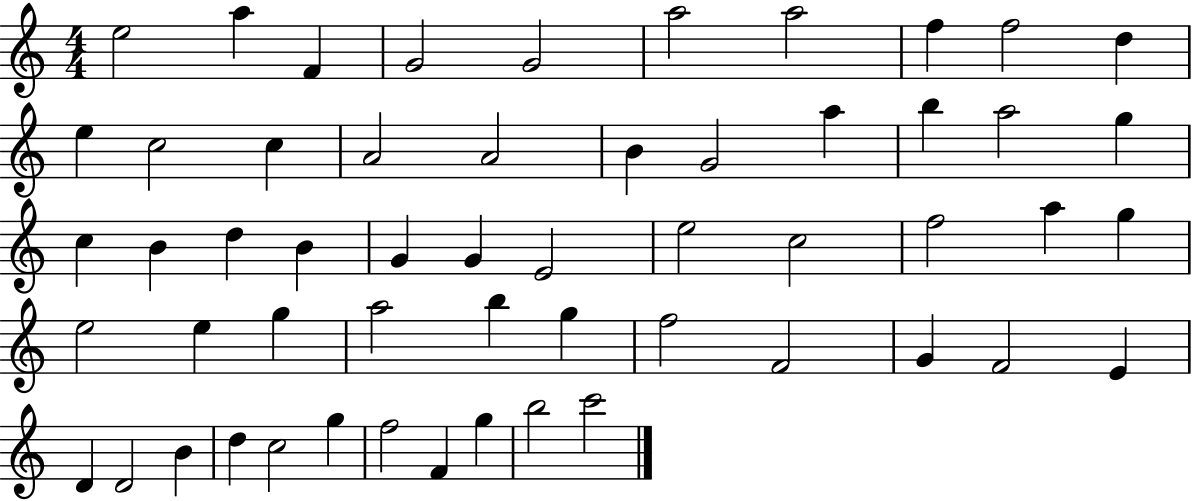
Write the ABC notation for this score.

X:1
T:
M:4/4
L:1/8
K:C
e4 a2 F2 | G4 G4 | a4 a4 | f2 f4 d2 |
e2 c4 c2 | A4 A4 | B2 G4 a2 | b2 a4 g2 |
c2 B2 d2 B2 | G2 G2 E4 | e4 c4 | f4 a2 g2 |
e4 e2 g2 | a4 b2 g2 | f4 F4 | G2 F4 E2 |
D2 D4 B2 | d2 c4 g2 | f4 F2 g2 | b4 c'4 |]